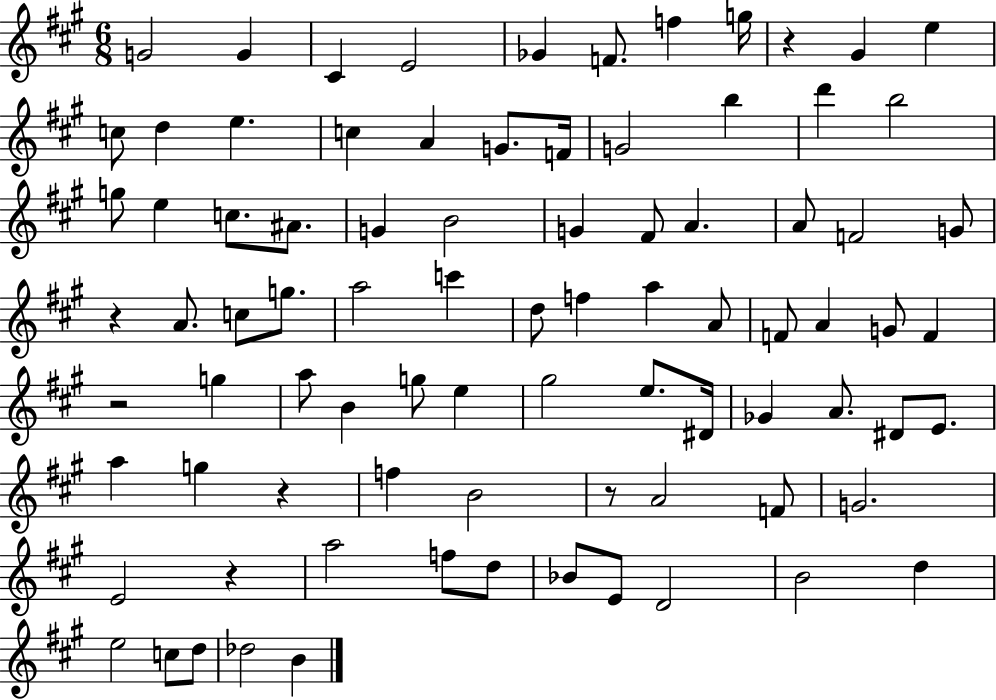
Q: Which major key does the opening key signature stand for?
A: A major